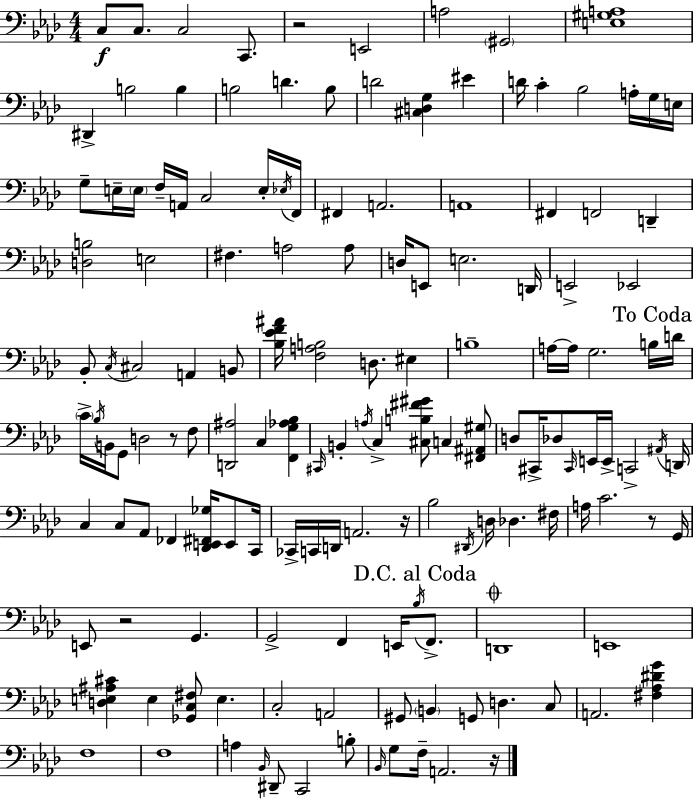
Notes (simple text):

C3/e C3/e. C3/h C2/e. R/h E2/h A3/h G#2/h [E3,G#3,A3]/w D#2/q B3/h B3/q B3/h D4/q. B3/e D4/h [C#3,D3,G3]/q E#4/q D4/s C4/q Bb3/h A3/s G3/s E3/s G3/e E3/s E3/s F3/s A2/s C3/h E3/s {Eb3/s} F2/s F#2/q A2/h. A2/w F#2/q F2/h D2/q [D3,B3]/h E3/h F#3/q. A3/h A3/e D3/s E2/e E3/h. D2/s E2/h Eb2/h Bb2/e {C3/s} C#3/h A2/q B2/e [Bb3,Eb4,F4,A#4]/s [F3,A3,B3]/h D3/e. E#3/q B3/w A3/s A3/s G3/h. B3/s D4/s C4/s {Bb3/s} B2/s G2/e D3/h R/e F3/e [D2,A#3]/h C3/q [F2,G3,Ab3,Bb3]/q {C#2/s} B2/q {A3/s} C3/q [C#3,B3,F#4,G#4]/e C3/q [F#2,A#2,G#3]/e D3/e C#2/s Db3/e {C#2/s} E2/s E2/s C2/h {A#2/s} D2/s C3/q C3/e Ab2/e Fb2/q [Db2,E2,F#2,Gb3]/s E2/e C2/s Cb2/s C2/s D2/s A2/h. R/s Bb3/h {D#2/s} D3/s Db3/q. F#3/s A3/s C4/h. R/e G2/s E2/e R/h G2/q. G2/h F2/q E2/s {Bb3/s} F2/e. D2/w E2/w [D3,E3,A#3,C#4]/q E3/q [Gb2,C3,F#3]/e E3/q. C3/h A2/h G#2/e B2/q G2/e D3/q. C3/e A2/h. [F#3,Ab3,D#4,G4]/q F3/w F3/w A3/q {Bb2/s} D#2/e C2/h B3/e {Bb2/s} G3/e F3/s A2/h. R/s